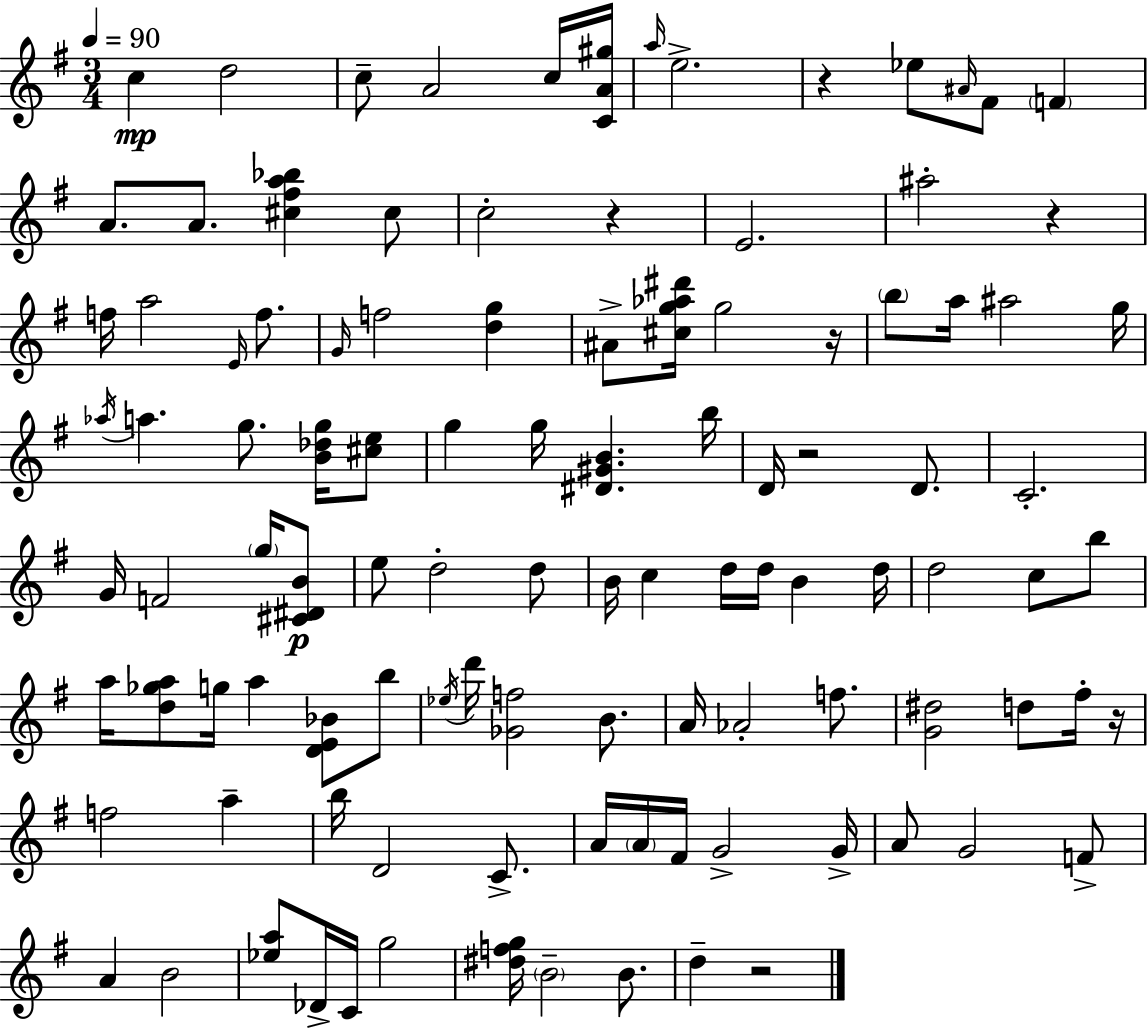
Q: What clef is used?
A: treble